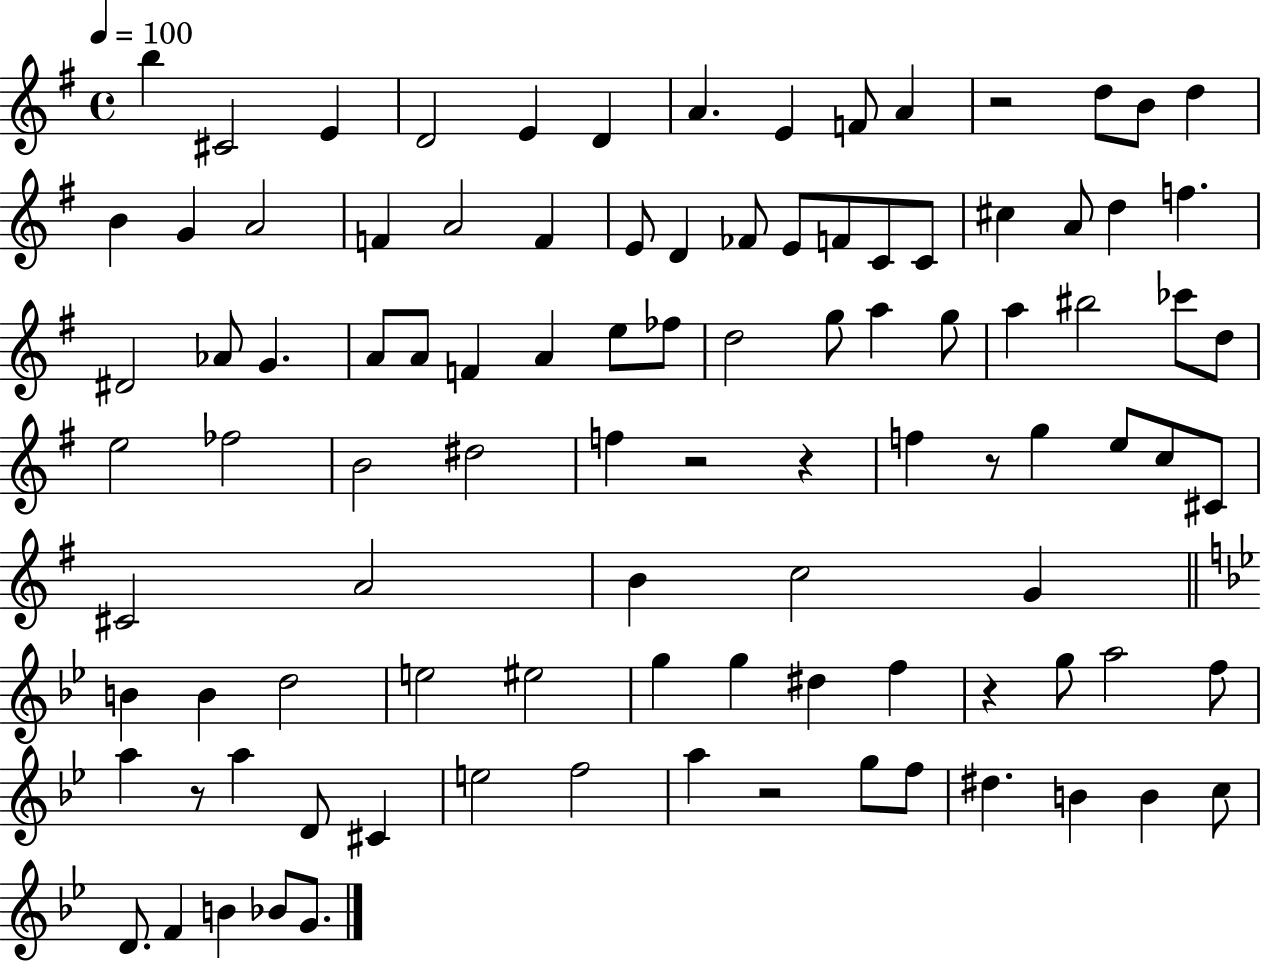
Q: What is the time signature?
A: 4/4